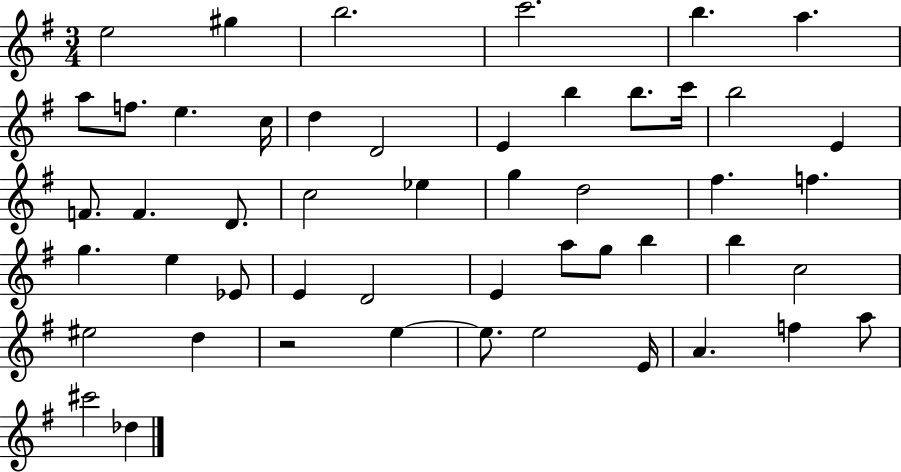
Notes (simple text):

E5/h G#5/q B5/h. C6/h. B5/q. A5/q. A5/e F5/e. E5/q. C5/s D5/q D4/h E4/q B5/q B5/e. C6/s B5/h E4/q F4/e. F4/q. D4/e. C5/h Eb5/q G5/q D5/h F#5/q. F5/q. G5/q. E5/q Eb4/e E4/q D4/h E4/q A5/e G5/e B5/q B5/q C5/h E#5/h D5/q R/h E5/q E5/e. E5/h E4/s A4/q. F5/q A5/e C#6/h Db5/q